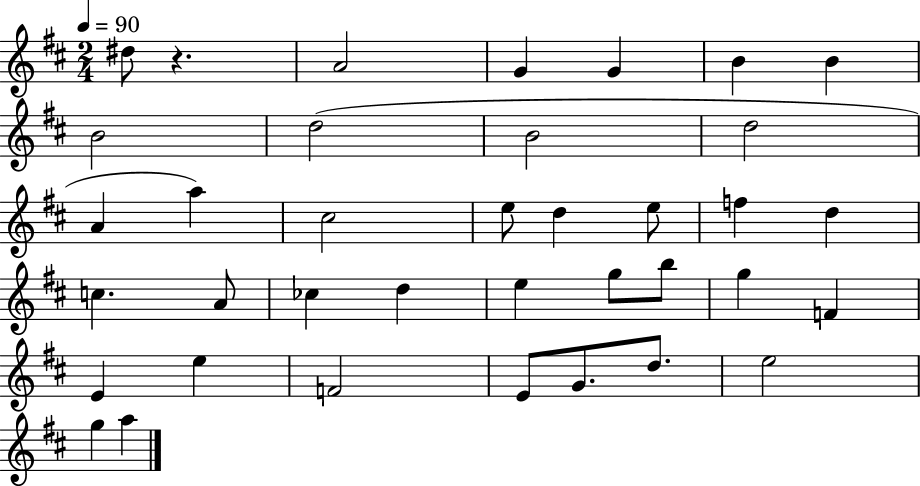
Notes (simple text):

D#5/e R/q. A4/h G4/q G4/q B4/q B4/q B4/h D5/h B4/h D5/h A4/q A5/q C#5/h E5/e D5/q E5/e F5/q D5/q C5/q. A4/e Cb5/q D5/q E5/q G5/e B5/e G5/q F4/q E4/q E5/q F4/h E4/e G4/e. D5/e. E5/h G5/q A5/q